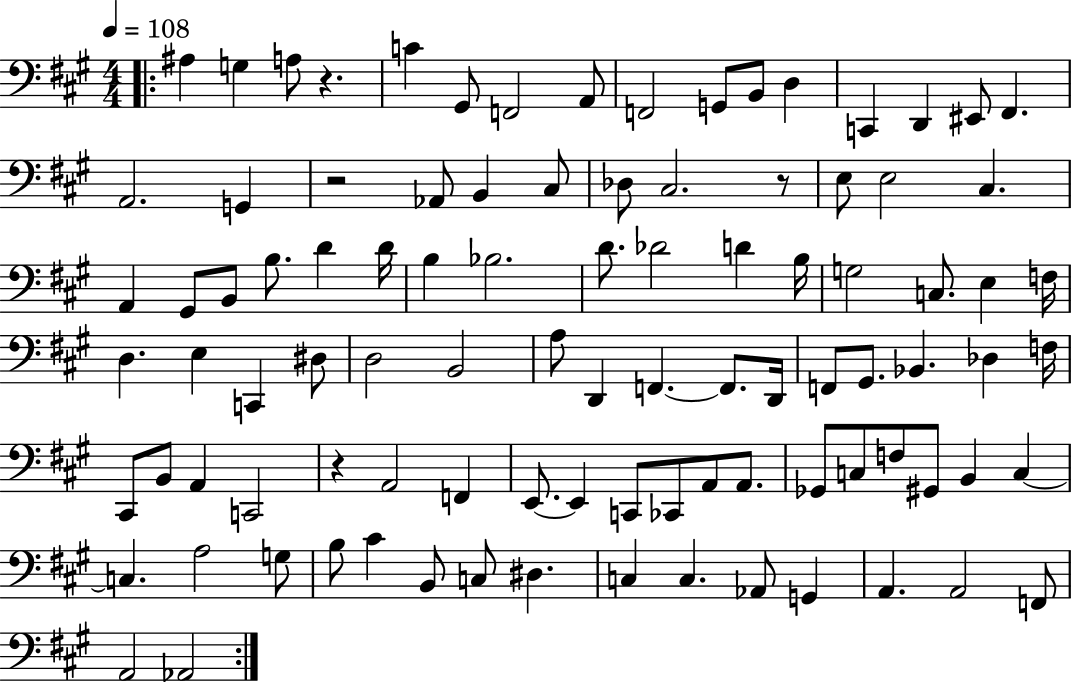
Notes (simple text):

A#3/q G3/q A3/e R/q. C4/q G#2/e F2/h A2/e F2/h G2/e B2/e D3/q C2/q D2/q E#2/e F#2/q. A2/h. G2/q R/h Ab2/e B2/q C#3/e Db3/e C#3/h. R/e E3/e E3/h C#3/q. A2/q G#2/e B2/e B3/e. D4/q D4/s B3/q Bb3/h. D4/e. Db4/h D4/q B3/s G3/h C3/e. E3/q F3/s D3/q. E3/q C2/q D#3/e D3/h B2/h A3/e D2/q F2/q. F2/e. D2/s F2/e G#2/e. Bb2/q. Db3/q F3/s C#2/e B2/e A2/q C2/h R/q A2/h F2/q E2/e. E2/q C2/e Cb2/e A2/e A2/e. Gb2/e C3/e F3/e G#2/e B2/q C3/q C3/q. A3/h G3/e B3/e C#4/q B2/e C3/e D#3/q. C3/q C3/q. Ab2/e G2/q A2/q. A2/h F2/e A2/h Ab2/h